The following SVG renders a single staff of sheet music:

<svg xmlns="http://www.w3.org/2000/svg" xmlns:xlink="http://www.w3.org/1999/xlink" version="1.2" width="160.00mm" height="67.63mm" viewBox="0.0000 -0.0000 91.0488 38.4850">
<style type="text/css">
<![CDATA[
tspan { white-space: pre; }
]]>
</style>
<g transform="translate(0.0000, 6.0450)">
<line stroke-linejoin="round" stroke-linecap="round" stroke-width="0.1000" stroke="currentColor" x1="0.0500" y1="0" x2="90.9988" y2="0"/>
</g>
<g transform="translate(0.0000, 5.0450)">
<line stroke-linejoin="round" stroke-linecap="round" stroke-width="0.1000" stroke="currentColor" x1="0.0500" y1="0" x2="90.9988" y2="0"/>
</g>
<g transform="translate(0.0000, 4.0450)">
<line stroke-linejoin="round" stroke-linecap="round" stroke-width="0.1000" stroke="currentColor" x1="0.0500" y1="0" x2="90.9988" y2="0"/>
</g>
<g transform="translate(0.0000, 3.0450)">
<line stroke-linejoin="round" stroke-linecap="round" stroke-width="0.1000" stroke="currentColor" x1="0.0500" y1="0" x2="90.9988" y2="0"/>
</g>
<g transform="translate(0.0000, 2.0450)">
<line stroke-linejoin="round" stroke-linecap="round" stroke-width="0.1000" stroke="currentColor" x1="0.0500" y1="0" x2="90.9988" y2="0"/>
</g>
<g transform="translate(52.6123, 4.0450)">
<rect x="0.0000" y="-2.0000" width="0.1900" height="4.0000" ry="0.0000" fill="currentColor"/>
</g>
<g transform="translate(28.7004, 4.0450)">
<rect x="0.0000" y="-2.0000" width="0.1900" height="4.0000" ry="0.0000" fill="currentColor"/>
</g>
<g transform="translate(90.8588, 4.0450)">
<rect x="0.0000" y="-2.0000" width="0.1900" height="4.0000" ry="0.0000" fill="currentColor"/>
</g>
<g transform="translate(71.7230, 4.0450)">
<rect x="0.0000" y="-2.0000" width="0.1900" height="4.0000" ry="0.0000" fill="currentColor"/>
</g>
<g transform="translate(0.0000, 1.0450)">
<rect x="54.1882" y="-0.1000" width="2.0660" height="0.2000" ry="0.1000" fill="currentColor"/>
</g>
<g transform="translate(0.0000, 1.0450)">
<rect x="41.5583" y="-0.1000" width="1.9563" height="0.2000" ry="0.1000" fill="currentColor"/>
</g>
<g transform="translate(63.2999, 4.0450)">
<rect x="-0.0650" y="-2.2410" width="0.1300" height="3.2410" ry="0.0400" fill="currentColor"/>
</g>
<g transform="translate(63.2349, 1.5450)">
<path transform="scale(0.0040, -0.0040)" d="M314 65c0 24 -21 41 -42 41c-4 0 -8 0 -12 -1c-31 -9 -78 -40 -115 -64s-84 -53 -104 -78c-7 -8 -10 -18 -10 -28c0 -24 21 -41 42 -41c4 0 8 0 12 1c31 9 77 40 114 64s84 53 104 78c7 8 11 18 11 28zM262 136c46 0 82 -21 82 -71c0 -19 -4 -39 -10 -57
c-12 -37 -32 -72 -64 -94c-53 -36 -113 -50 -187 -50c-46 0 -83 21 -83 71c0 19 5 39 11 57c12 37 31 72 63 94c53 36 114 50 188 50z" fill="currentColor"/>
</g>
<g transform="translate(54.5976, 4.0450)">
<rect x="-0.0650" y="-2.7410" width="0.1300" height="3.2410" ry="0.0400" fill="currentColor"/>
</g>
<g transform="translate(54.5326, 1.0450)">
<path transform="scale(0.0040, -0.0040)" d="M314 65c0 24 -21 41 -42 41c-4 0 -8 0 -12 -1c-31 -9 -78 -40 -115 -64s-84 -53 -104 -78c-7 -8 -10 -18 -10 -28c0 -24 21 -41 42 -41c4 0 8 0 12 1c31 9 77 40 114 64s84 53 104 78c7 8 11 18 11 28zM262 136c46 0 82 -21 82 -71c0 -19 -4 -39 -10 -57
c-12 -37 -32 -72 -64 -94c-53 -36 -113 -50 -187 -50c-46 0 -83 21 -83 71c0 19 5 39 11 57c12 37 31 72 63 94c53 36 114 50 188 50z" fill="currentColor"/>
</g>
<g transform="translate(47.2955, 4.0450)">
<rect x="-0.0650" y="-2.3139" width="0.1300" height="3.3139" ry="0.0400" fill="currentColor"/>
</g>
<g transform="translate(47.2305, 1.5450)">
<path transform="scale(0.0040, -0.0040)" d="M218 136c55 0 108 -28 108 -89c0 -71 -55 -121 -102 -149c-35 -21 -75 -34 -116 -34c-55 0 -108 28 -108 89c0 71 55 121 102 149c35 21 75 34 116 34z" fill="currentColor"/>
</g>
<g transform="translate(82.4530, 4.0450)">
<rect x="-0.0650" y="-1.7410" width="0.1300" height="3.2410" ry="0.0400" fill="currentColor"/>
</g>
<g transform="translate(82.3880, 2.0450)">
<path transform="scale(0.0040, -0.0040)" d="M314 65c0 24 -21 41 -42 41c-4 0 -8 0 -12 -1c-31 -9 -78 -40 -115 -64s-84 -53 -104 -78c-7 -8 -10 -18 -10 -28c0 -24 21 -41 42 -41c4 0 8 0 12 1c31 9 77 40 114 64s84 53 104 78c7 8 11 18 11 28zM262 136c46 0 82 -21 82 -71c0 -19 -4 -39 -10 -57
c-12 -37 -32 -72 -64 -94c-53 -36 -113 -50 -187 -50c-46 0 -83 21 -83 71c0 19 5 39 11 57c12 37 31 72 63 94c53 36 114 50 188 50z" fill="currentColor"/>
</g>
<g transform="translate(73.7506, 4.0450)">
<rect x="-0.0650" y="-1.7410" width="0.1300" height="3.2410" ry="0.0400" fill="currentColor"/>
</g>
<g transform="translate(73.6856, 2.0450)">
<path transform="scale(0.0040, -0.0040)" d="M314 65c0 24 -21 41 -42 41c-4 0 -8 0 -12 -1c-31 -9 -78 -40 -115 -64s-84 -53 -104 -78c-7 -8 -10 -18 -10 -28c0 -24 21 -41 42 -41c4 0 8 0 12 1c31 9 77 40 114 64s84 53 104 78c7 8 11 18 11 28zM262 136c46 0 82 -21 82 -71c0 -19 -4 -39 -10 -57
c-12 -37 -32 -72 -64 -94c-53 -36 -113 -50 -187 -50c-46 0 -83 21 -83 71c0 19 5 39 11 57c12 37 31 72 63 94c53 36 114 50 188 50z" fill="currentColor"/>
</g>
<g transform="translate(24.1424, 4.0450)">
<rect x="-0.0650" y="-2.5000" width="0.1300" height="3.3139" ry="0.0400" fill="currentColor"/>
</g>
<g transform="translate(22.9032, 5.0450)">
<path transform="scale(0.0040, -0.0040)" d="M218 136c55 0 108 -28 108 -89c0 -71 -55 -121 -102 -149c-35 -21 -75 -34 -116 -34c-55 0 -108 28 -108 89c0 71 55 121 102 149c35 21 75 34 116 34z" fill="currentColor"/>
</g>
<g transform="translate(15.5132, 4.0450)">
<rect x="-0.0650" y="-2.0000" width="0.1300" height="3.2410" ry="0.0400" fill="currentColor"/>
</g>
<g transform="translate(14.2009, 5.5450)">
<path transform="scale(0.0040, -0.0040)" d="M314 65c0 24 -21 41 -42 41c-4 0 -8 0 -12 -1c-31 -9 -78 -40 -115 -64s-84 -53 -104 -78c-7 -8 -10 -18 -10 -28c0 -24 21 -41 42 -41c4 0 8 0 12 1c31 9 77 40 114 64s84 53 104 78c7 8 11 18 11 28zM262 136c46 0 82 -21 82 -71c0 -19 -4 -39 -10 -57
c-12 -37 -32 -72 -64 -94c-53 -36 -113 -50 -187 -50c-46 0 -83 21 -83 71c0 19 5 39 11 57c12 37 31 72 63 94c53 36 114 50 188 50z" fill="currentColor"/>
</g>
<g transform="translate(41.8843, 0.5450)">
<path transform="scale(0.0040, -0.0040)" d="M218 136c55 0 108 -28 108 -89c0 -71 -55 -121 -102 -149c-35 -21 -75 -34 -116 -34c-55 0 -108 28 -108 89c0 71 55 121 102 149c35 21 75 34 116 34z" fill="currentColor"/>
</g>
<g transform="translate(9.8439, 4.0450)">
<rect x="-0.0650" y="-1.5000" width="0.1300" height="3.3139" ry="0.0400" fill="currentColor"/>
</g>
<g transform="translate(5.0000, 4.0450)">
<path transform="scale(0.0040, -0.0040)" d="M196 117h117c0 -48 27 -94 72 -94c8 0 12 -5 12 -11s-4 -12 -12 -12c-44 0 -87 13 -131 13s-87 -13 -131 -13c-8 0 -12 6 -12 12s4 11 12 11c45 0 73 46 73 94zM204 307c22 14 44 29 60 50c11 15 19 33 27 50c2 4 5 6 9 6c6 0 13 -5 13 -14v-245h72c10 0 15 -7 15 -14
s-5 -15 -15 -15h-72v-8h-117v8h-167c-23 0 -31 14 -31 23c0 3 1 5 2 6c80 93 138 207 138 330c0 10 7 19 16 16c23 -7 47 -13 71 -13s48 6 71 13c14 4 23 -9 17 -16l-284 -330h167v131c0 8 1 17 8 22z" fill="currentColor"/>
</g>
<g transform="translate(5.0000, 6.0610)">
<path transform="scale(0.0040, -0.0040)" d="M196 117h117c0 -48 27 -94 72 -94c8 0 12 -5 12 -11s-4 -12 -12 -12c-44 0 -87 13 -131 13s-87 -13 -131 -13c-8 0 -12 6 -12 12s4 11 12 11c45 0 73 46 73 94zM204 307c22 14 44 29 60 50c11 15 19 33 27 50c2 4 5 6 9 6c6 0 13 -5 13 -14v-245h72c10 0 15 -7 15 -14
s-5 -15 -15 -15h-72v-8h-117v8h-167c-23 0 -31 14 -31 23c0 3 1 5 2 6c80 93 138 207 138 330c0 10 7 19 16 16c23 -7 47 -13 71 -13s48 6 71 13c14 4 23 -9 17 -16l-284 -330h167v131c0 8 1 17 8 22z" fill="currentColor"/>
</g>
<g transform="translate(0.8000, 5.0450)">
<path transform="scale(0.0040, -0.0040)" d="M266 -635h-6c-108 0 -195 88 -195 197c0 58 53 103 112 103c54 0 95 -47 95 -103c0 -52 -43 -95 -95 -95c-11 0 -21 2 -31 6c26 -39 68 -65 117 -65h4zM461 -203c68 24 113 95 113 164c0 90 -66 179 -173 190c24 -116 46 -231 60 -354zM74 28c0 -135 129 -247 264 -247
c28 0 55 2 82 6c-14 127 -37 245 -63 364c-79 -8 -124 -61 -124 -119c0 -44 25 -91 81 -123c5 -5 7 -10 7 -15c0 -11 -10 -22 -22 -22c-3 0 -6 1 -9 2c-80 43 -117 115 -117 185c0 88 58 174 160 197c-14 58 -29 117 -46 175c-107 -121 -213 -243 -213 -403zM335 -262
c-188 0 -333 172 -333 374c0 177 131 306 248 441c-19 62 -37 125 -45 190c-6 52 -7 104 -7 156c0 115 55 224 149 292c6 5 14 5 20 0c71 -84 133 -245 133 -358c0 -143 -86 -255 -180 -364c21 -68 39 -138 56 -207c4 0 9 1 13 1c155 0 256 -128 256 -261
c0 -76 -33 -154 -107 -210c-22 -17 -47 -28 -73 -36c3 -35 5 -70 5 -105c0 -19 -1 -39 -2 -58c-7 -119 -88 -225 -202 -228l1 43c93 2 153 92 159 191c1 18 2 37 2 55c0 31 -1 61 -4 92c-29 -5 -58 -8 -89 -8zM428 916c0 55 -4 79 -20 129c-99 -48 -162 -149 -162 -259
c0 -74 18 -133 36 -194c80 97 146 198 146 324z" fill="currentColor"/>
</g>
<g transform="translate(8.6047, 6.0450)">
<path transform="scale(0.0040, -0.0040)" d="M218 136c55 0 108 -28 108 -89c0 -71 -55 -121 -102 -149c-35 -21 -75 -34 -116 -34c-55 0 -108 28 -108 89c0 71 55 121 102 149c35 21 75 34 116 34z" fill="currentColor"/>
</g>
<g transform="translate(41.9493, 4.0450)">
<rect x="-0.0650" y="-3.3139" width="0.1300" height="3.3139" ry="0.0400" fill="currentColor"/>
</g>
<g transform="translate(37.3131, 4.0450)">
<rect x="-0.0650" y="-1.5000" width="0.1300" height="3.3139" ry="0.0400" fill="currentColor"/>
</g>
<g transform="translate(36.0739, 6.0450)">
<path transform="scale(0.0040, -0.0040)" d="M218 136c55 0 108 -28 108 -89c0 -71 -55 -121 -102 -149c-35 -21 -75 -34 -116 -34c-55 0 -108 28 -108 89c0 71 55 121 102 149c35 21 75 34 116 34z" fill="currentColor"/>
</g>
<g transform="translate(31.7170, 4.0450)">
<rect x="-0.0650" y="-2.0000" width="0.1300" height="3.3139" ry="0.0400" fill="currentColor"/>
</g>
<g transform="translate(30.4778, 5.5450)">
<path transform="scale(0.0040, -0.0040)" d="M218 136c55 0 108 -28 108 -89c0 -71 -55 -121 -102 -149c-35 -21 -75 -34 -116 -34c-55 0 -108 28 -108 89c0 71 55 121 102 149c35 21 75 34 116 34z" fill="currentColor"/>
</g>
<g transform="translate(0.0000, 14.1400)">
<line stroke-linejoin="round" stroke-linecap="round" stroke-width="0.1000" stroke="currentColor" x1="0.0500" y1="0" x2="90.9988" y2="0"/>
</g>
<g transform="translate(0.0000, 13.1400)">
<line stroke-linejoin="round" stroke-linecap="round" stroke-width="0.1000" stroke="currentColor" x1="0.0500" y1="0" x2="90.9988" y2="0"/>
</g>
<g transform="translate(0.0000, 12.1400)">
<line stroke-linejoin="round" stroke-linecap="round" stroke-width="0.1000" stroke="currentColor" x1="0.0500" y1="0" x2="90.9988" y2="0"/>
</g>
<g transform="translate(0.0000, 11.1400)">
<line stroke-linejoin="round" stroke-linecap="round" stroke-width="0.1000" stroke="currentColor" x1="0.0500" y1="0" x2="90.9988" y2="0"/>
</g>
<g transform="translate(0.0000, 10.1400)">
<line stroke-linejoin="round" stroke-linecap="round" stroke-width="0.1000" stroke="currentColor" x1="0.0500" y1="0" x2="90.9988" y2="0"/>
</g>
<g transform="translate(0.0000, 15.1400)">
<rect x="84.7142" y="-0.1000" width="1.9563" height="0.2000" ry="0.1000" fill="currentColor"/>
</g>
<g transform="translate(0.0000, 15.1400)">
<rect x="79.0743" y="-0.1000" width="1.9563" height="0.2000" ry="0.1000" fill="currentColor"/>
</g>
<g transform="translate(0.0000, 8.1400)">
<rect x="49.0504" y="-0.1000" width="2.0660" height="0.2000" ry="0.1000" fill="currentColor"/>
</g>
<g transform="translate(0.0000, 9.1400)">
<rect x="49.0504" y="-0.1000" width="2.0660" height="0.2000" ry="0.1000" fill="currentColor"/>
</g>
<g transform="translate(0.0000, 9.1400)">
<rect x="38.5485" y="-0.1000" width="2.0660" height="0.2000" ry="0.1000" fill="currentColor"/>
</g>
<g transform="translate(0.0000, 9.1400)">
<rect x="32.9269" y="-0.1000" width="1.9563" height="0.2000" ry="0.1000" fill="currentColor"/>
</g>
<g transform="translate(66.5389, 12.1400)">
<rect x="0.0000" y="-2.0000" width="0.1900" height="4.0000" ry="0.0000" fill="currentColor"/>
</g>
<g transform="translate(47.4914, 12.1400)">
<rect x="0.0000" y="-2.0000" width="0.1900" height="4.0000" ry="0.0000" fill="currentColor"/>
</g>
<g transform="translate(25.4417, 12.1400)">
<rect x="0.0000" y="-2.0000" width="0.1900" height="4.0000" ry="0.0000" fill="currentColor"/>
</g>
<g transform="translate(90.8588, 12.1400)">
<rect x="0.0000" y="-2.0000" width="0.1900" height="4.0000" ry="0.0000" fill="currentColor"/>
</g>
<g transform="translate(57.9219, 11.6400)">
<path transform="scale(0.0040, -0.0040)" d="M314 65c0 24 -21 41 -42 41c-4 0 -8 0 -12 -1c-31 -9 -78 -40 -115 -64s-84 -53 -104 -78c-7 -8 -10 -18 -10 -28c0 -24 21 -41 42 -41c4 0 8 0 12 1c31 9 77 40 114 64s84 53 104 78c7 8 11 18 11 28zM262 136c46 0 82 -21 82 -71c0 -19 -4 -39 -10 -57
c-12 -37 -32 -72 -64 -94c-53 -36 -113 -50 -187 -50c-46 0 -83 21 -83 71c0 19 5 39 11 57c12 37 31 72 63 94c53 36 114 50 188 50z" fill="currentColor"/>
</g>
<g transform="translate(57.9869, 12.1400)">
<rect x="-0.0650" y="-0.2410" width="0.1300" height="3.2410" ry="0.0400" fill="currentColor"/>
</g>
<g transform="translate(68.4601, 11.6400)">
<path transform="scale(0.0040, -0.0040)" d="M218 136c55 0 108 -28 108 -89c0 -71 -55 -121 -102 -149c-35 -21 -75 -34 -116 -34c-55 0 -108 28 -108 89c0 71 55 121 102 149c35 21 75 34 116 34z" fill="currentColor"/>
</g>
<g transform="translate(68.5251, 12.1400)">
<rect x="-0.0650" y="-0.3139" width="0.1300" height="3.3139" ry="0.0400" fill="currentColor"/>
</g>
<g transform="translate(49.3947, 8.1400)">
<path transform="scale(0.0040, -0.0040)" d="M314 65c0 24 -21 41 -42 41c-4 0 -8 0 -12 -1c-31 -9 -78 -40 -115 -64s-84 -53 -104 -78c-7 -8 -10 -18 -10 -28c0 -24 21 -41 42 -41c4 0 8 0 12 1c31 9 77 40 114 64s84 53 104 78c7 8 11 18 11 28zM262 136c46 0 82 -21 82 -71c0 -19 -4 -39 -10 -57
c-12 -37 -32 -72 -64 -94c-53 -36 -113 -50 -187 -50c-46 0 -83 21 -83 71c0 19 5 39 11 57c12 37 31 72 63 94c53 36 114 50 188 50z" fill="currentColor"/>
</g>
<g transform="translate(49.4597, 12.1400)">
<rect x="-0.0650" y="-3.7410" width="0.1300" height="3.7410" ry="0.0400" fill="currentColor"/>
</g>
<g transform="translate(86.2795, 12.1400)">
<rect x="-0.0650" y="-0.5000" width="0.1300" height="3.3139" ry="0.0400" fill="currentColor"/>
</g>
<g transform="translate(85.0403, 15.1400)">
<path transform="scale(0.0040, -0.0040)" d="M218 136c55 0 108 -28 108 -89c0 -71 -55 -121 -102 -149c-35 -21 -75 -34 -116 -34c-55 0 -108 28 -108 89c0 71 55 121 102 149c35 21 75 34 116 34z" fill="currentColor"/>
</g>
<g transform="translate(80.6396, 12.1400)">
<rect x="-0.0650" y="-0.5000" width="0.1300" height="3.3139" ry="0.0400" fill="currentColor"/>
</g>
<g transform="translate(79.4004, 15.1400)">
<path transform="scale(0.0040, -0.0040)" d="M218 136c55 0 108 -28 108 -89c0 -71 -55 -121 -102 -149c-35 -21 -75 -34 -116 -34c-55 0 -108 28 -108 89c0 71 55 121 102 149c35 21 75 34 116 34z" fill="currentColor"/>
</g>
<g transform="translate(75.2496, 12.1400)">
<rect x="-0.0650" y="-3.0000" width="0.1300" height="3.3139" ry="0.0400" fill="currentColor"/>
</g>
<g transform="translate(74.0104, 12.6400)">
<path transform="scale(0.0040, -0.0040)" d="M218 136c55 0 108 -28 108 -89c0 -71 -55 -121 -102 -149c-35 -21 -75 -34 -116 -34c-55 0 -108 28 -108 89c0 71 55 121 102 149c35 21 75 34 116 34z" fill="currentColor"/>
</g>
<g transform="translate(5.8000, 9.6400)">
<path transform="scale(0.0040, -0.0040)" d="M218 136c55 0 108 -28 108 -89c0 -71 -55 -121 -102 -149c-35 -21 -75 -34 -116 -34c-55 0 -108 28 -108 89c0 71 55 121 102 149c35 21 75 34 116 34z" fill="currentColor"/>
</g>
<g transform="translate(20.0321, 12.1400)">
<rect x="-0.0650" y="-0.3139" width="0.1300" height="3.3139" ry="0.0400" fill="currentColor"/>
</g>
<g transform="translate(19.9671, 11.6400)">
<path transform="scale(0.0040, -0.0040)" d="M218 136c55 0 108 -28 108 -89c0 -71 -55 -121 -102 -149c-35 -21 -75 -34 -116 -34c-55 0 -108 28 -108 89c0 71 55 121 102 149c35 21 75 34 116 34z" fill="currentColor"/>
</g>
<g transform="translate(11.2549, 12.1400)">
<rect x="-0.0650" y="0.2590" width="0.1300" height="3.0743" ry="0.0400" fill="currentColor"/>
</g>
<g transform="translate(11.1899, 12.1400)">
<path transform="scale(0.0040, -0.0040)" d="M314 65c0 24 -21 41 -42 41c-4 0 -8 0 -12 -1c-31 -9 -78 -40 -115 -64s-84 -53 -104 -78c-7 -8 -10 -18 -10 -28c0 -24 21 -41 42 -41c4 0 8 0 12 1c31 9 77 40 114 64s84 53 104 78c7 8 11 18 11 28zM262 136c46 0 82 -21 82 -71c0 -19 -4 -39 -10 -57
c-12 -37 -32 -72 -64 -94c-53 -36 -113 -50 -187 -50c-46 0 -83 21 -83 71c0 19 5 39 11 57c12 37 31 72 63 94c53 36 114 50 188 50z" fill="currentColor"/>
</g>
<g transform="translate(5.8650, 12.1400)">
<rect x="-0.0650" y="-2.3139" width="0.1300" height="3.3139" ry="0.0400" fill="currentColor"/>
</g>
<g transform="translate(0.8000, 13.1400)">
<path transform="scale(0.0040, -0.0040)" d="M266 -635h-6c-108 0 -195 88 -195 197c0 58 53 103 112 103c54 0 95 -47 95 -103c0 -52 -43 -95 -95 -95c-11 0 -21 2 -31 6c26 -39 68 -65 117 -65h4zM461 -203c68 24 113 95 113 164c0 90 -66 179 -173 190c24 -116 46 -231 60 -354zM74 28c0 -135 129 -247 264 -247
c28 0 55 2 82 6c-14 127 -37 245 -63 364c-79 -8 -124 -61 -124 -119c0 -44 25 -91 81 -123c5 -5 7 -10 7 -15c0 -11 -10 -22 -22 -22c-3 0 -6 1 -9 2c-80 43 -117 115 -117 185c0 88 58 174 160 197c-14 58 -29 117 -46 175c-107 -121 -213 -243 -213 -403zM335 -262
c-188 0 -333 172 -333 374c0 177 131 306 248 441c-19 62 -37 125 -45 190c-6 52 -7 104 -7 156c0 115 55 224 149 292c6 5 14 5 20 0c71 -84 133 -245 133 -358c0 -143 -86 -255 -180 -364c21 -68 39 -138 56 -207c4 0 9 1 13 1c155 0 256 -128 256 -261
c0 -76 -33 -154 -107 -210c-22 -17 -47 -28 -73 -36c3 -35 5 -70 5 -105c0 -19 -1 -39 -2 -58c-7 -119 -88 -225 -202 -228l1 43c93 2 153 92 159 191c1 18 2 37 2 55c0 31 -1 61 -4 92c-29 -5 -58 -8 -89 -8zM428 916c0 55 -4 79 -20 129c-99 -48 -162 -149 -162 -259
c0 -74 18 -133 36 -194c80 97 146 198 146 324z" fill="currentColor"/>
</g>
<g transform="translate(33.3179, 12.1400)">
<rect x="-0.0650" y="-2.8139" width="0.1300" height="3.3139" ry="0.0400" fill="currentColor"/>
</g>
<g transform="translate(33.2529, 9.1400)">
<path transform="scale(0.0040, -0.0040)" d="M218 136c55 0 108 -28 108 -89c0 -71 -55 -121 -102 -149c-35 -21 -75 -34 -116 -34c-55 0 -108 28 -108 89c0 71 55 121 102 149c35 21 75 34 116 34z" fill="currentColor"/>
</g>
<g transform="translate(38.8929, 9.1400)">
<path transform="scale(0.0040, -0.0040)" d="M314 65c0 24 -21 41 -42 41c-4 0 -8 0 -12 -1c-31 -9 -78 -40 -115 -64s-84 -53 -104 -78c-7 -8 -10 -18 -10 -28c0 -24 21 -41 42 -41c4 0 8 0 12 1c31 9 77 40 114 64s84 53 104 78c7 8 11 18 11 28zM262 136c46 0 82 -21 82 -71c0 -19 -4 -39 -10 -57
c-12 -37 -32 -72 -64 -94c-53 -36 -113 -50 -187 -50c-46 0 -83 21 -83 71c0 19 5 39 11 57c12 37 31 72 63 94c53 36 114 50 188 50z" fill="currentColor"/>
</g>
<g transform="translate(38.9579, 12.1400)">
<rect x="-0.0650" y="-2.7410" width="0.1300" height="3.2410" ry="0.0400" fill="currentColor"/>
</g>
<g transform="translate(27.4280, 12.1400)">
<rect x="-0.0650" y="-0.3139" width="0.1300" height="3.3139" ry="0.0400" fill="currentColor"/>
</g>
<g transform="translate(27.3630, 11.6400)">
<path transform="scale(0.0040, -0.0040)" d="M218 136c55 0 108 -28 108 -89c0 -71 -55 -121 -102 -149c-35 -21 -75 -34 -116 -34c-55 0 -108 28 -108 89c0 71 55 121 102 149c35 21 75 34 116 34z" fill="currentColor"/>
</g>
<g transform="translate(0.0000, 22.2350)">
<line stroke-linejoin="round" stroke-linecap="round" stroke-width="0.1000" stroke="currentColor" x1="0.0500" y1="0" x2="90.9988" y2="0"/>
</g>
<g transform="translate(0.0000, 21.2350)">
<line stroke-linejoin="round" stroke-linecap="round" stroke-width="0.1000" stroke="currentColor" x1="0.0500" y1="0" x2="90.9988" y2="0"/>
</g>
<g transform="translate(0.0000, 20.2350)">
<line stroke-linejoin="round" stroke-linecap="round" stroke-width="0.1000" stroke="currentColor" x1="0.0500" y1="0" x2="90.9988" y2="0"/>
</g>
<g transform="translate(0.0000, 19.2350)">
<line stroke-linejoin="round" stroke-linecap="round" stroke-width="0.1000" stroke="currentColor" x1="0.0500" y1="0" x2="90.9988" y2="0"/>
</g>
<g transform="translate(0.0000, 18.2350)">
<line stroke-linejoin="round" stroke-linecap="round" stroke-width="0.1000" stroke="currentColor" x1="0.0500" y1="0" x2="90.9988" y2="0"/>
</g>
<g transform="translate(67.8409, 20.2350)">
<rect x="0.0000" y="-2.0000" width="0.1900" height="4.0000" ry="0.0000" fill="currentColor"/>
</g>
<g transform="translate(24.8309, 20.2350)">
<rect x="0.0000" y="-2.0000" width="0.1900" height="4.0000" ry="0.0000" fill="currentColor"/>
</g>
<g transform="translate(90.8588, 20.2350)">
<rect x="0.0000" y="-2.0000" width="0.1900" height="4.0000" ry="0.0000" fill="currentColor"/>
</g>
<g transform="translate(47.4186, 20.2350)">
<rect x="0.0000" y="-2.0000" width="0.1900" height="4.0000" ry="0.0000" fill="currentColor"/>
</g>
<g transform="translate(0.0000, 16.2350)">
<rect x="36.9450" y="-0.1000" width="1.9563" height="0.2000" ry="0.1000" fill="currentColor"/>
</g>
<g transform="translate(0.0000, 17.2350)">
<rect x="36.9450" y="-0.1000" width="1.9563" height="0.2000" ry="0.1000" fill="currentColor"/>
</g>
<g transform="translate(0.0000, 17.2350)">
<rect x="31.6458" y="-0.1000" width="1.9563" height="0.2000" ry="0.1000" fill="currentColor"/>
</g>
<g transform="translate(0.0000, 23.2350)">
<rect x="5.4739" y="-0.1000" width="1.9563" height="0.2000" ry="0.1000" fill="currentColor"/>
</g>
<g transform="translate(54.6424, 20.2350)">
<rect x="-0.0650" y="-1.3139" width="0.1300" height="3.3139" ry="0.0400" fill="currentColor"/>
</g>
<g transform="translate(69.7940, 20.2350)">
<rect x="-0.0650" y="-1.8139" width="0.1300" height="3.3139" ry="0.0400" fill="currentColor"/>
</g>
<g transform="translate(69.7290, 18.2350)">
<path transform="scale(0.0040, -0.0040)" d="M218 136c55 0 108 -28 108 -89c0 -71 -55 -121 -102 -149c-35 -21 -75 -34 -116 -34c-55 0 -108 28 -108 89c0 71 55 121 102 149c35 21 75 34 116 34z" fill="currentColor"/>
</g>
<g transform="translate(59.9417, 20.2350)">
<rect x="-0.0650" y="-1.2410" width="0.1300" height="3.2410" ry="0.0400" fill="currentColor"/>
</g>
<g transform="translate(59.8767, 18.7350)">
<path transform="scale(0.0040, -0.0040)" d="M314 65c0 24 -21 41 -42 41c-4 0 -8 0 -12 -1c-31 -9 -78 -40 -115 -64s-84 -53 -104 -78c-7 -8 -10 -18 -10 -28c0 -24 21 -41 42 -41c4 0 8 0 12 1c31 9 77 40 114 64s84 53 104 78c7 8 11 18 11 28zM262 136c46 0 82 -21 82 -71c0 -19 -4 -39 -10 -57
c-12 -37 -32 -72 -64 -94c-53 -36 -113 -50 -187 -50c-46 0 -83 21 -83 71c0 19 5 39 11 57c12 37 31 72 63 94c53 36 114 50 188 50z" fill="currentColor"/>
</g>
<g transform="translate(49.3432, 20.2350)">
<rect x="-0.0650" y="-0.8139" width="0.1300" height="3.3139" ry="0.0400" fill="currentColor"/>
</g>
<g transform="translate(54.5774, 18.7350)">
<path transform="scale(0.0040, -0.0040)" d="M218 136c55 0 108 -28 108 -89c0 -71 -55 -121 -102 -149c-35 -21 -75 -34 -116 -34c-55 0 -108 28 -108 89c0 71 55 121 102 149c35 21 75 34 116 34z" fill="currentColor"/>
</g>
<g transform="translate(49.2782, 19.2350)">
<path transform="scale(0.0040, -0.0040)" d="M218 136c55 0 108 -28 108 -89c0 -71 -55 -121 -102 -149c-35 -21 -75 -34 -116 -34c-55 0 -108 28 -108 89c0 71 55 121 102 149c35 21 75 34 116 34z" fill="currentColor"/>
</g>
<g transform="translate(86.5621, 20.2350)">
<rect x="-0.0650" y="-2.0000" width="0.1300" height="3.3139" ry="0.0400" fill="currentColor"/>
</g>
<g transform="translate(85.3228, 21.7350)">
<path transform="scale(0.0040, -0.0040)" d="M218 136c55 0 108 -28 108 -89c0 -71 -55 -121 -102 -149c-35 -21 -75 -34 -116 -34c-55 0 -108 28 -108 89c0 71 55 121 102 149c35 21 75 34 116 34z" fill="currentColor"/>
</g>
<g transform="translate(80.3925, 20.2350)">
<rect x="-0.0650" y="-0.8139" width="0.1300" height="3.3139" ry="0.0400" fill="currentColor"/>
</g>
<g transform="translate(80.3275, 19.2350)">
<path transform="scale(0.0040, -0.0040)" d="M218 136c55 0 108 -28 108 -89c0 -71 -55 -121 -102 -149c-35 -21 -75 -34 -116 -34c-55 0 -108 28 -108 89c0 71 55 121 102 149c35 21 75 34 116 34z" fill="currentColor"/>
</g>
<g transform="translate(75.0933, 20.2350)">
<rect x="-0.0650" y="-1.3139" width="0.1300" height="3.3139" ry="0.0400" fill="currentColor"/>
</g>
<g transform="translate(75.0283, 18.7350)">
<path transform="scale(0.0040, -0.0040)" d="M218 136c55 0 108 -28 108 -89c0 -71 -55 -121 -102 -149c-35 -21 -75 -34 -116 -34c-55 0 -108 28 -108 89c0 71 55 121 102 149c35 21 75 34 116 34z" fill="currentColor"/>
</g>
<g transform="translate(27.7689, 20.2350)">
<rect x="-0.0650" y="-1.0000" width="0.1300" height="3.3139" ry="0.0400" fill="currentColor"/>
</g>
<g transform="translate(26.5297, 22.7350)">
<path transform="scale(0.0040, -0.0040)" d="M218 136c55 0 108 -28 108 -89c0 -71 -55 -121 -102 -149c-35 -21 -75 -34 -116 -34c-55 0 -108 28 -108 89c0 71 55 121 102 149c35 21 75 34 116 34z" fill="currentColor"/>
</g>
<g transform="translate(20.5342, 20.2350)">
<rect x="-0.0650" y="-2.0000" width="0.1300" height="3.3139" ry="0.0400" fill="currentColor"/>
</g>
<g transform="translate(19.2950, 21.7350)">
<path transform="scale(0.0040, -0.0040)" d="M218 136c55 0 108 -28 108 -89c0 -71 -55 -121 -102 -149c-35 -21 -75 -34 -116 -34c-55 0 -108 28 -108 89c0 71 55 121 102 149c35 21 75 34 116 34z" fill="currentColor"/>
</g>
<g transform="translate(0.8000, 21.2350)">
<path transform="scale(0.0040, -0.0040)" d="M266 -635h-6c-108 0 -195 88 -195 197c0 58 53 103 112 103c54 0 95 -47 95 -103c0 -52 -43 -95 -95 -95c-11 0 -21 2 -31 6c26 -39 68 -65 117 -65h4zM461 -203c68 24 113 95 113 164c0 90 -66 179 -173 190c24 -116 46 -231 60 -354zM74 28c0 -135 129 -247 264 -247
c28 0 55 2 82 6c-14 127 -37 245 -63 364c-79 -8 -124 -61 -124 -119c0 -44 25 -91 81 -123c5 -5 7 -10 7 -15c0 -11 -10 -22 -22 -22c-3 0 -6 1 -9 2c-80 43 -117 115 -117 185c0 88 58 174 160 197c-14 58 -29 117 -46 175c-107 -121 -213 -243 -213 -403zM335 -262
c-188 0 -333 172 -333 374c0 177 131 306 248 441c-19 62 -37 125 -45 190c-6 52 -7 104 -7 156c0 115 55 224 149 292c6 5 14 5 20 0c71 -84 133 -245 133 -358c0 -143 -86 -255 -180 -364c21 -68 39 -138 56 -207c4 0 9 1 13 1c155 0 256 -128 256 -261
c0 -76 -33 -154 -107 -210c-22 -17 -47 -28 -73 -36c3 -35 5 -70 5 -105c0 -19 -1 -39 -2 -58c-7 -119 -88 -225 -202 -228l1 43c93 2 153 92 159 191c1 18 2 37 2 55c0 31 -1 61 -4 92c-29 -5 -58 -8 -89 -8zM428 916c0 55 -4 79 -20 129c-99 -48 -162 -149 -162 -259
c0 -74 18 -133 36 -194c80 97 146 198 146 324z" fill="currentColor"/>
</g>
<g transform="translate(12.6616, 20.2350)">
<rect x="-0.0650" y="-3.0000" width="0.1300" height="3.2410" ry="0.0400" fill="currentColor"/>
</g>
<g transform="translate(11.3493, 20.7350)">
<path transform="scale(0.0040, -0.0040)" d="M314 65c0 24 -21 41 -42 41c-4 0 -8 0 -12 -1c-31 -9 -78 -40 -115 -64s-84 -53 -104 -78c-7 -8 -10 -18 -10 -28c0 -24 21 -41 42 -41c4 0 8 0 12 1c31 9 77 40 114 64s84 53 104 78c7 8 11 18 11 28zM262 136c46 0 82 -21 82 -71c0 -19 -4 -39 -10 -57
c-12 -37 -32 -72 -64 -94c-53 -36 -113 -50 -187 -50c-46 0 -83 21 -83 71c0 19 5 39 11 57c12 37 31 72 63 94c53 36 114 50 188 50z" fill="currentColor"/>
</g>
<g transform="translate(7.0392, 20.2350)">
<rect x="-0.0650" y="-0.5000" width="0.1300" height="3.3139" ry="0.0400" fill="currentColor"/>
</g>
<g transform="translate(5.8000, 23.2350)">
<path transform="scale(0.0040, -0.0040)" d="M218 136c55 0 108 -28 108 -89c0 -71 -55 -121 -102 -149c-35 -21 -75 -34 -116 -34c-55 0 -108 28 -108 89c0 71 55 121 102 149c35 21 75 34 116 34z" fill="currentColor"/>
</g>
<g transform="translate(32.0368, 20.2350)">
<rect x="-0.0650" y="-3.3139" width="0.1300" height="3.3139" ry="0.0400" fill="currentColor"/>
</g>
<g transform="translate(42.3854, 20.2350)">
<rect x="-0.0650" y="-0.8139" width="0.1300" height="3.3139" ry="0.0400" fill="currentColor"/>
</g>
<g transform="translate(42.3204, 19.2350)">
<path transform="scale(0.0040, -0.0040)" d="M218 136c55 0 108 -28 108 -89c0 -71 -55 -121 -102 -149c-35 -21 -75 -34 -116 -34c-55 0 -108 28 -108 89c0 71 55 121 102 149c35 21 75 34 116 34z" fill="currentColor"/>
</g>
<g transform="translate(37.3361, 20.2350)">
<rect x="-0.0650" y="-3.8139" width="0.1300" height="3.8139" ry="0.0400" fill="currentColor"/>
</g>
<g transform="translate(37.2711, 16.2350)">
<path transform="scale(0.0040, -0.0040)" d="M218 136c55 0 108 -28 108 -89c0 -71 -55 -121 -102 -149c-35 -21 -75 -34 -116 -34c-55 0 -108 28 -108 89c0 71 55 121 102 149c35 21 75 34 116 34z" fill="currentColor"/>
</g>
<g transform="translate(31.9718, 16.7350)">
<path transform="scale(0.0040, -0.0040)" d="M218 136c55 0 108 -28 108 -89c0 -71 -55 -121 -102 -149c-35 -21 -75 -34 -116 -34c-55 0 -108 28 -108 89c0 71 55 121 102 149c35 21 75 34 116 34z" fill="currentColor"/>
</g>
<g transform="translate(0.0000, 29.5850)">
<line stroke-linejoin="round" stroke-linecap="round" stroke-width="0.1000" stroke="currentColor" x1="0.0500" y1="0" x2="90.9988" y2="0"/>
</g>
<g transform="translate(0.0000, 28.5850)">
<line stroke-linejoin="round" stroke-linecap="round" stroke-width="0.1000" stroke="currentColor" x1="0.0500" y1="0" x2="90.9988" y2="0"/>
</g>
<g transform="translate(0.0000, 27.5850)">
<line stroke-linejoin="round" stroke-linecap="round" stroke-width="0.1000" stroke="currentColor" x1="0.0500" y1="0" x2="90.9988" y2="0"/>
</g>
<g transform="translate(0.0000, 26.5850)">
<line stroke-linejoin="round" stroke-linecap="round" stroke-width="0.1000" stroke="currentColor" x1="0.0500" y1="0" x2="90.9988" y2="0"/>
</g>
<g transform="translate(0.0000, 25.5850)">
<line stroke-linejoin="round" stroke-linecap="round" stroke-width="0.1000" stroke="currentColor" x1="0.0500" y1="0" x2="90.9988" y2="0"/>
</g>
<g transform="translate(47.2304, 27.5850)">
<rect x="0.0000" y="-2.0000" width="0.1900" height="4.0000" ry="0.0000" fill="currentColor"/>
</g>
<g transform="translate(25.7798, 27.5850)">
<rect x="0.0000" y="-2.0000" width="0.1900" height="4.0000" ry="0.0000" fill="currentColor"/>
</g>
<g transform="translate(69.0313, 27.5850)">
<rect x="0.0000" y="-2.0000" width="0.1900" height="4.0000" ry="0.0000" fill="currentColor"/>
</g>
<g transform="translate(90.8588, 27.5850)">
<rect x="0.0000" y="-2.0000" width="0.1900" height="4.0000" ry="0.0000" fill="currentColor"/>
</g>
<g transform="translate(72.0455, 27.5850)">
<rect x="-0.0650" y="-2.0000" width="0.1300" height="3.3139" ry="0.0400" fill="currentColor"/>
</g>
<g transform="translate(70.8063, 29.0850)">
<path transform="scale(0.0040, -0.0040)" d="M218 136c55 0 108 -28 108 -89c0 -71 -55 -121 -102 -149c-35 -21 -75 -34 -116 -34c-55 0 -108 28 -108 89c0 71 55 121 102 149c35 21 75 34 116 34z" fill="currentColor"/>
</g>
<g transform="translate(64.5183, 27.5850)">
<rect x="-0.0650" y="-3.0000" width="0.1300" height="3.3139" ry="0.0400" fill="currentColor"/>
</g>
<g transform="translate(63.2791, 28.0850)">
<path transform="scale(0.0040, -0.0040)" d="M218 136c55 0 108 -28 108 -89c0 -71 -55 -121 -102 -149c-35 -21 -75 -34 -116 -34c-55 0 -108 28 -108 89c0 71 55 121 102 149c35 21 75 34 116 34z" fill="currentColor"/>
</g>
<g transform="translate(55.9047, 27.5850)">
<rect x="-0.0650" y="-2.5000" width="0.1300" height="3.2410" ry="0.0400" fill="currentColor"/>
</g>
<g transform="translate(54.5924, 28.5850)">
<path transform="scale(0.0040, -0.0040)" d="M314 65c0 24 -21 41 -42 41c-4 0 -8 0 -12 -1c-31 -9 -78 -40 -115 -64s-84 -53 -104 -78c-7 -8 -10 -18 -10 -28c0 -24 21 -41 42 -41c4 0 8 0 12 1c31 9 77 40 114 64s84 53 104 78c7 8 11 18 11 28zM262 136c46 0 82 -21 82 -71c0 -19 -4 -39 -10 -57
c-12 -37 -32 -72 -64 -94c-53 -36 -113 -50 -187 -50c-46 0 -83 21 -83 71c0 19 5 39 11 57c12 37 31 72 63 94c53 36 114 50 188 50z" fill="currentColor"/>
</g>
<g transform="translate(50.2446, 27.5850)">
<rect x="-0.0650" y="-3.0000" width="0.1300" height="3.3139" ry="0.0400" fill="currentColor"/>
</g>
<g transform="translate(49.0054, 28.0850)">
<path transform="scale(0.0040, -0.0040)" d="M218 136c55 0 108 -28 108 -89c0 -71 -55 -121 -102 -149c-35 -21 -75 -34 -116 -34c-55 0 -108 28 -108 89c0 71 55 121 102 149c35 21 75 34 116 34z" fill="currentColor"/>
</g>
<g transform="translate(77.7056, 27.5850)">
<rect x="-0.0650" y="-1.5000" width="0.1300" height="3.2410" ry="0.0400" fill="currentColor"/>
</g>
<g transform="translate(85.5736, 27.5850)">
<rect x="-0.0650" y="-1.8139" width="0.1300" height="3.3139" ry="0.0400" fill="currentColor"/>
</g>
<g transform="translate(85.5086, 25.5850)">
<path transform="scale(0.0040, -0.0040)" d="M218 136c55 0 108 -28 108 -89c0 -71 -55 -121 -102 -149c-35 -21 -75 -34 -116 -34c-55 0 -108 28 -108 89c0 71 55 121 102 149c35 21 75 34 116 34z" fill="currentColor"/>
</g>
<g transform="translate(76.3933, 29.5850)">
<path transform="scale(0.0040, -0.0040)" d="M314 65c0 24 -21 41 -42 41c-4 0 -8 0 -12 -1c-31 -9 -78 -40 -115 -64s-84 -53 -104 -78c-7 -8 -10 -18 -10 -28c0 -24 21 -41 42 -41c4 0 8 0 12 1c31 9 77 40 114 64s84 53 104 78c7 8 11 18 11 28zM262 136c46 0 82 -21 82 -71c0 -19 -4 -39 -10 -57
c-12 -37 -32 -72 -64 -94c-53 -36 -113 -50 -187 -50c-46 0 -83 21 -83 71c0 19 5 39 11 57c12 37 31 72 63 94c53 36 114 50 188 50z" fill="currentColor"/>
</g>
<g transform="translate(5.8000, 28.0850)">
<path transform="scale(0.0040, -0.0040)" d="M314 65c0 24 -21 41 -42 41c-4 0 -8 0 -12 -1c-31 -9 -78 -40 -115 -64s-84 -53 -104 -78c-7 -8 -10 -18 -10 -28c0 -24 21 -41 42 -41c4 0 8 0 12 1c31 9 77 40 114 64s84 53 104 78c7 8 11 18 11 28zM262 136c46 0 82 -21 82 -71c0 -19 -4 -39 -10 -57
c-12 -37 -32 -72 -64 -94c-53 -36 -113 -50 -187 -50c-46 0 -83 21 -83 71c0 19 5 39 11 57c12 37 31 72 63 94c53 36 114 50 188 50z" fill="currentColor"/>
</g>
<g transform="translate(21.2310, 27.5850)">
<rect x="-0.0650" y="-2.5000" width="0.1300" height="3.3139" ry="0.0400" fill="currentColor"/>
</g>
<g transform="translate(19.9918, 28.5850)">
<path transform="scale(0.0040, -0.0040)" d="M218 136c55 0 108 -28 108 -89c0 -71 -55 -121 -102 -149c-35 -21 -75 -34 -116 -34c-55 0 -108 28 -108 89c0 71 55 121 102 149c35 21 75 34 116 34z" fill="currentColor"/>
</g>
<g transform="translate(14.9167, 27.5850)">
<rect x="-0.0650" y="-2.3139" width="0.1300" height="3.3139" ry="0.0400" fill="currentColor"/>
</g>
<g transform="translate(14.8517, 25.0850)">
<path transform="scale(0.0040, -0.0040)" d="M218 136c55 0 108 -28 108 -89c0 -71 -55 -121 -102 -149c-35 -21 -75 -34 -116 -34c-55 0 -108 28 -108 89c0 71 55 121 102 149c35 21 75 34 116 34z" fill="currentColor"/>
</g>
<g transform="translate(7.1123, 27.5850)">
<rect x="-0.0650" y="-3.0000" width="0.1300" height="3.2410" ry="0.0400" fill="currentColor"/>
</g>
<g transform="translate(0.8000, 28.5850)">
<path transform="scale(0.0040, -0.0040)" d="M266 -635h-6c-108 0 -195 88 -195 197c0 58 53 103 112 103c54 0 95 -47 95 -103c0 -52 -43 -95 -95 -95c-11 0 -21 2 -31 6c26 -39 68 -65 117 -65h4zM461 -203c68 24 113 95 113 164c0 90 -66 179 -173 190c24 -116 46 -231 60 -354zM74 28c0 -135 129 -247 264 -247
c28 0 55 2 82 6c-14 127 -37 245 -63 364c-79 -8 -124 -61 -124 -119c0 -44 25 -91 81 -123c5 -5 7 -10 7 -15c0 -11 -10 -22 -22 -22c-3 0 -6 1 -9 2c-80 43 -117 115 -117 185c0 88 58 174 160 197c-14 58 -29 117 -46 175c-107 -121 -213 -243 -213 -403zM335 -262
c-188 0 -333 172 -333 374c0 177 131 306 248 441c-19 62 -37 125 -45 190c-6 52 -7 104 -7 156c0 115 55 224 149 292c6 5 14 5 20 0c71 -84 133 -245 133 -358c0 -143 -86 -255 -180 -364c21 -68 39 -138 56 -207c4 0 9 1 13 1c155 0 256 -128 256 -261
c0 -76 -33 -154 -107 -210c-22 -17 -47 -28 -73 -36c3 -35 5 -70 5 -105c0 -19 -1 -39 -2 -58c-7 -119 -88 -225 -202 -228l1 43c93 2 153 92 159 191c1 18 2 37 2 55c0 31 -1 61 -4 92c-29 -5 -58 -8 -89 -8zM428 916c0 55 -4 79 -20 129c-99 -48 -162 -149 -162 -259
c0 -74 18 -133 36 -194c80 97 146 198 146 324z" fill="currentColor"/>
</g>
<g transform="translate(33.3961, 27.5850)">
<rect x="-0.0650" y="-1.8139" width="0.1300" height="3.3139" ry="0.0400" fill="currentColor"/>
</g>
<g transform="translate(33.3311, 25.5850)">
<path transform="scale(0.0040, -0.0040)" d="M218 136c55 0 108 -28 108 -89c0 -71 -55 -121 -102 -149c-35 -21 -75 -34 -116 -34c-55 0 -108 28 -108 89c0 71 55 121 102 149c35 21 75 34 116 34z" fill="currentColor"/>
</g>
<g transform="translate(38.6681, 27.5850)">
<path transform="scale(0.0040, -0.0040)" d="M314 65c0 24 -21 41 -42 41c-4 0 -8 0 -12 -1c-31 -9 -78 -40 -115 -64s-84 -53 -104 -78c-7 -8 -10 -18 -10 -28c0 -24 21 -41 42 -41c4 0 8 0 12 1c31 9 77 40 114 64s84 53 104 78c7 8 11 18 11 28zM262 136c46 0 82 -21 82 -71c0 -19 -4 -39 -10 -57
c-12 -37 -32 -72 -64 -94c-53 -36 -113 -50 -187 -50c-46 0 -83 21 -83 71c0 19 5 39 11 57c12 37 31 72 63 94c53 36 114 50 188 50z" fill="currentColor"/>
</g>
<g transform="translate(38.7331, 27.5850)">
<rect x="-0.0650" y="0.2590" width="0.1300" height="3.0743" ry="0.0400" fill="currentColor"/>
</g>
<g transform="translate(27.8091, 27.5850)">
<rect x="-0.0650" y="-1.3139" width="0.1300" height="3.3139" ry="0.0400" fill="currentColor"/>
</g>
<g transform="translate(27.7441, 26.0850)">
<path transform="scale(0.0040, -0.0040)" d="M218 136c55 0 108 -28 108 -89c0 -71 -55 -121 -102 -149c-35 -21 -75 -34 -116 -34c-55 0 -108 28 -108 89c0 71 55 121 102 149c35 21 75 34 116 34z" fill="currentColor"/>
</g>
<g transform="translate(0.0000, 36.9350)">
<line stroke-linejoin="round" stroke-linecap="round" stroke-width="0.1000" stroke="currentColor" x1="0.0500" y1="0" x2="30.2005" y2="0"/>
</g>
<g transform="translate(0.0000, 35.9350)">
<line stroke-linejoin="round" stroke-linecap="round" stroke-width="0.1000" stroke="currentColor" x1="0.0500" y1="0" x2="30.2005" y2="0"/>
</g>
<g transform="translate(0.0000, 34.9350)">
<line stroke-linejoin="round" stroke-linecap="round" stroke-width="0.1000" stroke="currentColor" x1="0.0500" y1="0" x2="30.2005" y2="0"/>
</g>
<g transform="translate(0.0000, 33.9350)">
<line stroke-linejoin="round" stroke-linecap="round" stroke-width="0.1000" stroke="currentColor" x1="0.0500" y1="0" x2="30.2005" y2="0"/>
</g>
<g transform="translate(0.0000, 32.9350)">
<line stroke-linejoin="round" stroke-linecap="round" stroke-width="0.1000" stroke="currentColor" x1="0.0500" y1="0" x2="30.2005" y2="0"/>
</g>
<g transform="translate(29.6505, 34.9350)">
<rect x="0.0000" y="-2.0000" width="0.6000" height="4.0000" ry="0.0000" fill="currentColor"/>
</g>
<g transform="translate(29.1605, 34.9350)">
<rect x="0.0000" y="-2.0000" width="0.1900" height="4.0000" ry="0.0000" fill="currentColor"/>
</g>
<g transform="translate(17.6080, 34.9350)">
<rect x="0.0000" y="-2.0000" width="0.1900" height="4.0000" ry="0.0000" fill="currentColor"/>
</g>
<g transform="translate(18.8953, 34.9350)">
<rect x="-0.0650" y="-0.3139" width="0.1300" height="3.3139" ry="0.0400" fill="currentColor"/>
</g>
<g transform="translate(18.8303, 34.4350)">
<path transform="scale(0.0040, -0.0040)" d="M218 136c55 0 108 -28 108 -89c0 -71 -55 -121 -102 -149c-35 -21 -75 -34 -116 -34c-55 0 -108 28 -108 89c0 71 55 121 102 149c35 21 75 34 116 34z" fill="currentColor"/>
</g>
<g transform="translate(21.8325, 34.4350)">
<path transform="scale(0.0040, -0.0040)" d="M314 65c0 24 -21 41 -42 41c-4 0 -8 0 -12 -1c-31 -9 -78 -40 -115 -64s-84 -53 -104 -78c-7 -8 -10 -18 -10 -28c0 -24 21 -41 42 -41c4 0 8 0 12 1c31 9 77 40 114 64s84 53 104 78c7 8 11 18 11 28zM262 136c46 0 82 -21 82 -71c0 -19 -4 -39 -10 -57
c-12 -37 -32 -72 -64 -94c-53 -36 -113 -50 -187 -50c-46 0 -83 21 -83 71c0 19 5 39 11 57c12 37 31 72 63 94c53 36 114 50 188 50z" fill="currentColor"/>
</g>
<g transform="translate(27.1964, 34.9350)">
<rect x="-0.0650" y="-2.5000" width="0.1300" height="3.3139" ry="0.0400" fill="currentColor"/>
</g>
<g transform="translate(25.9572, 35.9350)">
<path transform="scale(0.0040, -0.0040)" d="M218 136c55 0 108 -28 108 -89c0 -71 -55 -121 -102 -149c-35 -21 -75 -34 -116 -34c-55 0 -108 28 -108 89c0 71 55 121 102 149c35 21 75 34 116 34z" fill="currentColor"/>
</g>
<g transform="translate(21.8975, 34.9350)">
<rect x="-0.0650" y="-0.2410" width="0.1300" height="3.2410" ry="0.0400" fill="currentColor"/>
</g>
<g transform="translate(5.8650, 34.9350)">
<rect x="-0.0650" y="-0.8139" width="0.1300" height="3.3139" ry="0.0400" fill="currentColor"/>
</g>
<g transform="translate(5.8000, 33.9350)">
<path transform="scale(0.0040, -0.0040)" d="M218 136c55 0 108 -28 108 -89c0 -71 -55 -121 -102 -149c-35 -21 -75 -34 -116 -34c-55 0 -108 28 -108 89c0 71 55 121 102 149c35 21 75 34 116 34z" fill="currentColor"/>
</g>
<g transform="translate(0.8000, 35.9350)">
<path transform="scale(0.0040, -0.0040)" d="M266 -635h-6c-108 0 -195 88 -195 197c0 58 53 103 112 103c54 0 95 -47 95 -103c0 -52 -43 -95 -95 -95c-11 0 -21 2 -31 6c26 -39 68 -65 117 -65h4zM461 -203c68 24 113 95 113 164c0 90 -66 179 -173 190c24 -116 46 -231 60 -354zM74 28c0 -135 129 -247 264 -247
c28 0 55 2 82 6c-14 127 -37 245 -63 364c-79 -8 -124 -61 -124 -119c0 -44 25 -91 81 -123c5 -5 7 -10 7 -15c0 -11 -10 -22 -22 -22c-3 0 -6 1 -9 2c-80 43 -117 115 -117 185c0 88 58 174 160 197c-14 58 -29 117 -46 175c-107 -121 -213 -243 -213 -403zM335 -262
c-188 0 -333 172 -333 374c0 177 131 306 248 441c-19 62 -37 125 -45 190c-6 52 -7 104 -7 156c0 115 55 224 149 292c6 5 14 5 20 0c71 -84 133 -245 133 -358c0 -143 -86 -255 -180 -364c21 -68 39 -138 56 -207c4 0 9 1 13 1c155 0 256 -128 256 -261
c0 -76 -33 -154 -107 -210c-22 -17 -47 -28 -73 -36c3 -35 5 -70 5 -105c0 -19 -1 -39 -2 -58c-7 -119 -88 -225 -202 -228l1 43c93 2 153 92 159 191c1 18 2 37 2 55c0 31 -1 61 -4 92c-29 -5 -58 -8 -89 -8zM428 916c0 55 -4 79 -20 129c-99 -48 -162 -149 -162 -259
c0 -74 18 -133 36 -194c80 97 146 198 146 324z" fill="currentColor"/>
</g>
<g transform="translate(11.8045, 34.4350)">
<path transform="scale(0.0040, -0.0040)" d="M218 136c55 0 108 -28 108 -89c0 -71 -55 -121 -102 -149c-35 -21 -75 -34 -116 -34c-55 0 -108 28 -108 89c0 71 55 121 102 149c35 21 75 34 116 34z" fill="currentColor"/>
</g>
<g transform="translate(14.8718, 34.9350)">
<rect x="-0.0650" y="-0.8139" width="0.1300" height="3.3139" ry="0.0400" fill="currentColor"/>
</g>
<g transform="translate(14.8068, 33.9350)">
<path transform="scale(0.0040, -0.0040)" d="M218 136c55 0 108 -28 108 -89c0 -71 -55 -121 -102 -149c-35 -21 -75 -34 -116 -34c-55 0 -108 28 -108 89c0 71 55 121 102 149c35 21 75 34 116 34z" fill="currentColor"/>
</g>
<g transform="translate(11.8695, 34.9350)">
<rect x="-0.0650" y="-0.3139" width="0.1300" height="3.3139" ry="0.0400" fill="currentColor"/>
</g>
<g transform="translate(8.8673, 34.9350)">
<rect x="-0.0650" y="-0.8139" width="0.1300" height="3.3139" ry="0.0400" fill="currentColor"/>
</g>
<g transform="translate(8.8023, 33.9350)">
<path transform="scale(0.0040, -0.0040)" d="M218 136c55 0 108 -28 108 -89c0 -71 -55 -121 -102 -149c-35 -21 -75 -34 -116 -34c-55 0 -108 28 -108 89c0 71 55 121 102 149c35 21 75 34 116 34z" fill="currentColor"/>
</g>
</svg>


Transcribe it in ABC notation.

X:1
T:
M:4/4
L:1/8
K:C
E2 F4 G2 | F2 E2 b2 g2 | a4 g4 | f4 f4 |
g2 B4 c2 | c2 a2 a4 | c'4 c4 | c2 A2 C2 C2 |
C2 A4 F2 | D2 b2 c'2 d2 | d2 e2 e4 | f2 e2 d2 F2 |
A4 g2 G2 | e2 f2 B4 | A2 G4 A2 | F2 E4 f2 |
d2 d2 c2 d2 | c2 c4 G2 |]